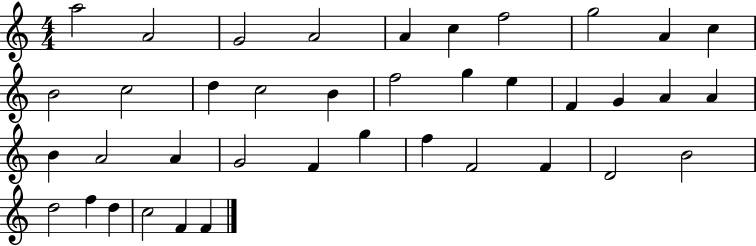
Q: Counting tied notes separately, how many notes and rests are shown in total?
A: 39